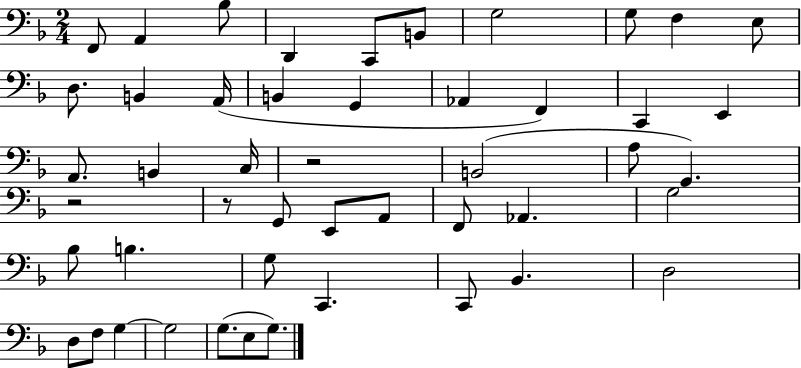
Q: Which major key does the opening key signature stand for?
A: F major